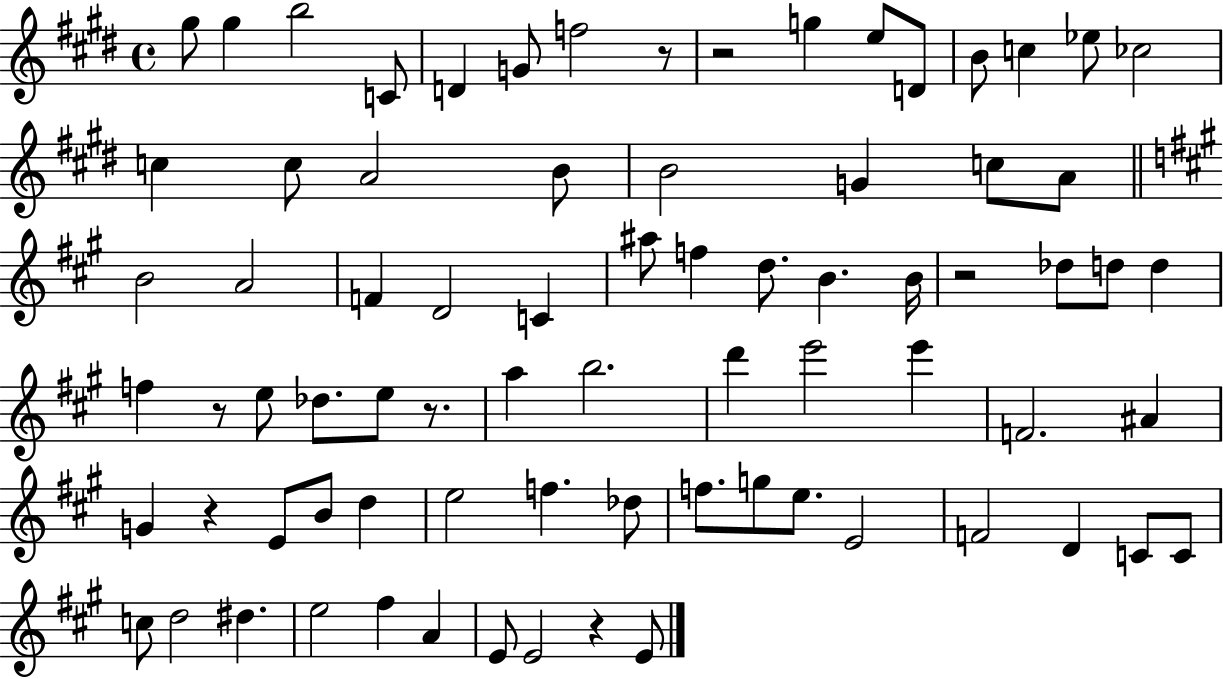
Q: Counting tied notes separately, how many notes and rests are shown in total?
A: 77